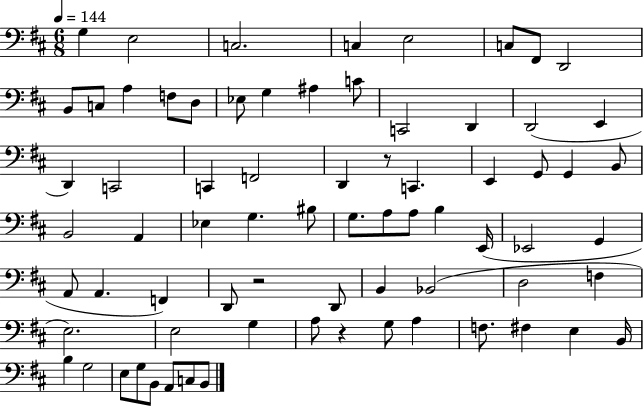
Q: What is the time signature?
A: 6/8